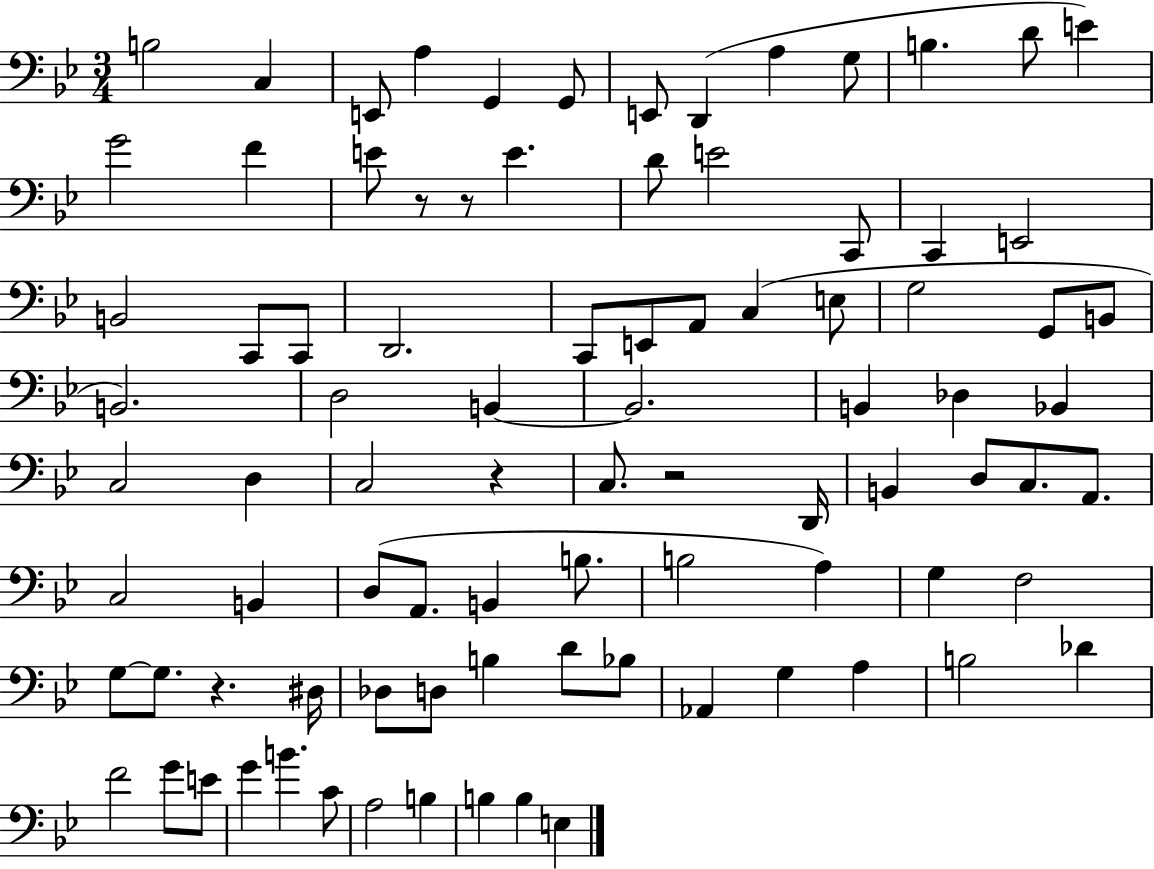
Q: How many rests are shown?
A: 5